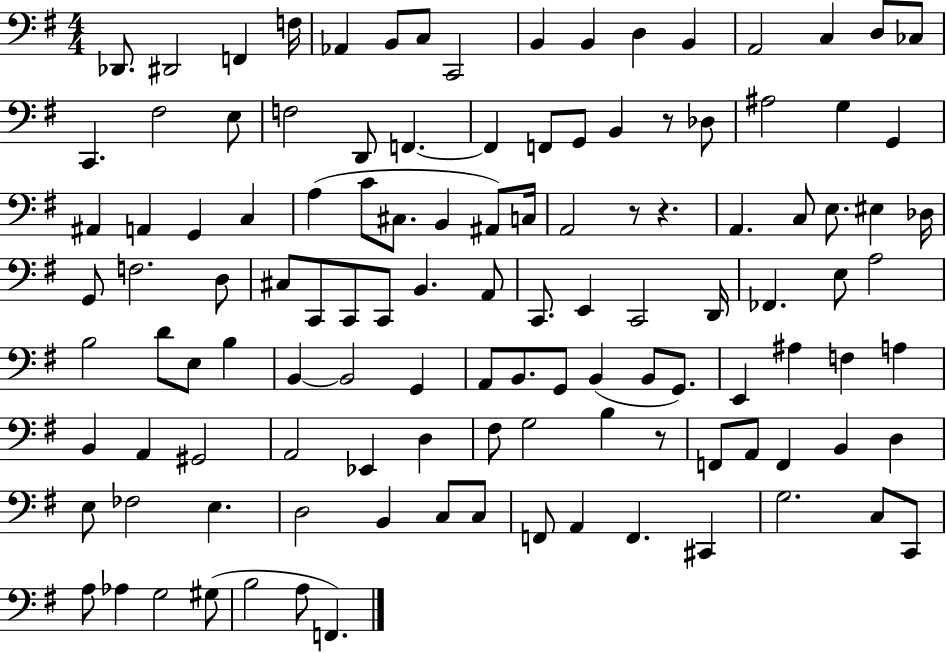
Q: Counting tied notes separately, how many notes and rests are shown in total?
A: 118